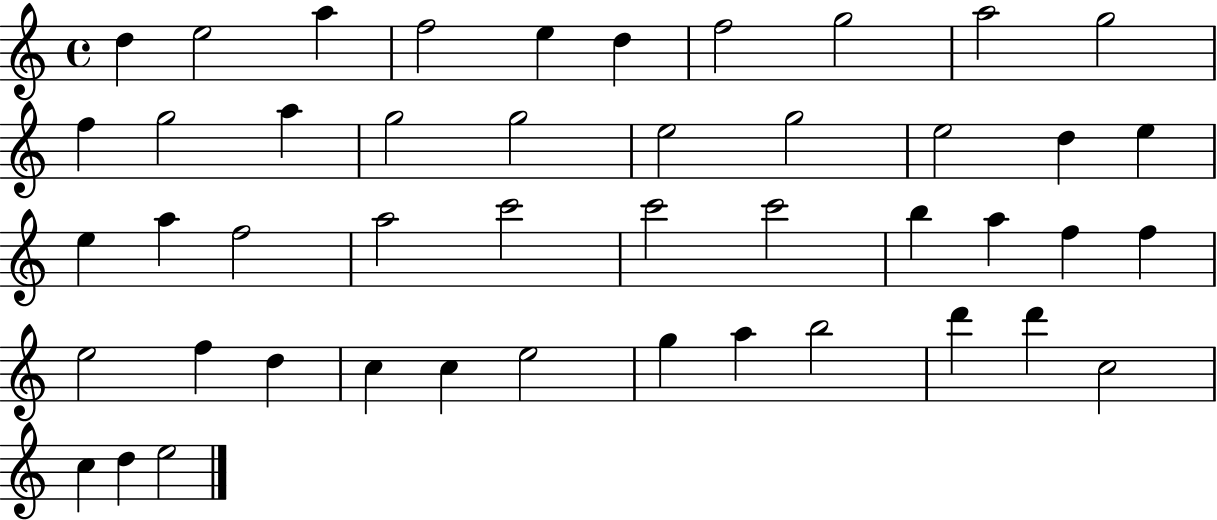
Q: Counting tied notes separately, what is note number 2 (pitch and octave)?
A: E5